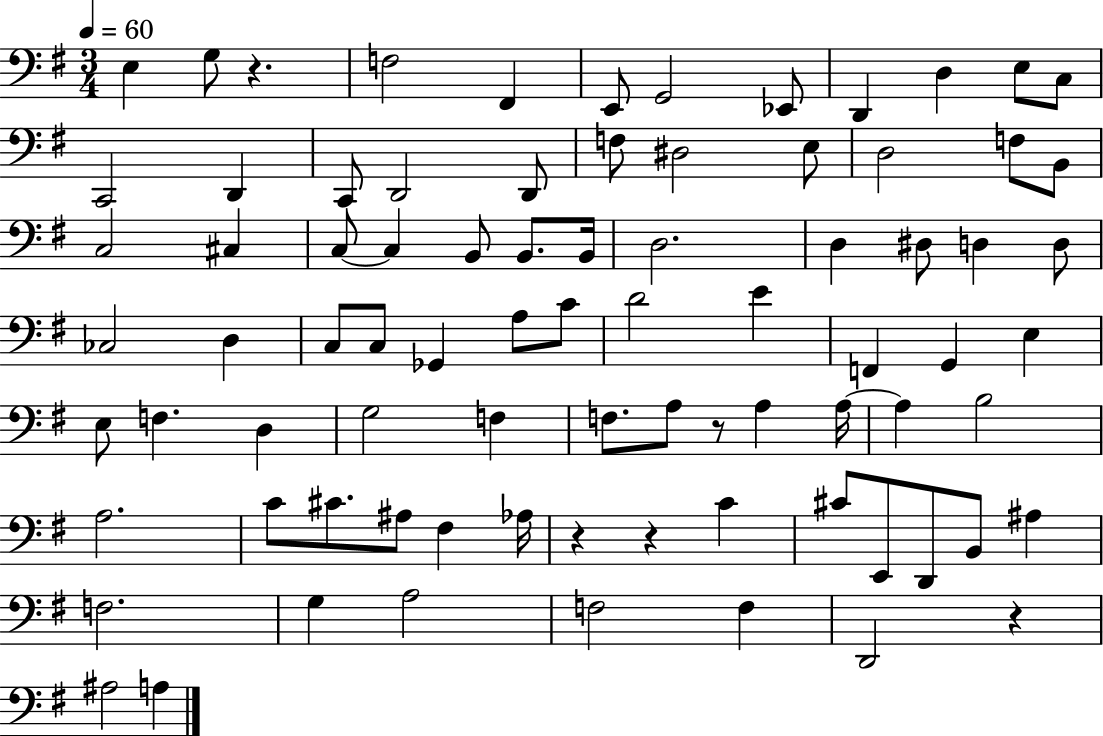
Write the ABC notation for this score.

X:1
T:
M:3/4
L:1/8
Q:1/4=60
K:G clef=bass
E,2 G, z3 | =F,4 ^F,,2 | E,, G,,4 _E,, | D,,2 D,2 E, C, |
C,,4 D,,2 | C,, D,,4 D,, | =F, ^D,4 E, | D,4 =F, B,, |
C,4 ^C,2 | C,- C,2 B,, B,,3/2 B,,/2 | D,6 | D,2 ^D, =D,2 =D, |
_C,4 D,2 | C, C, _G,,2 A, C | D4 E2 | =F,,2 G,,2 E,2 |
E, =F,3 D,2 | G,4 =F,2 | =F,3/2 A, z A,2 A,/2- | A,2 B,4 |
A,6 | C ^C3/2 ^A, F,2 _A,/2 | z2 z2 C2 | ^C E,, D,, B,, ^A,2 |
=F,6 | G,2 A,4 | =F,4 =F,2 | D,,4 z2 |
^A,4 =A,2 |]